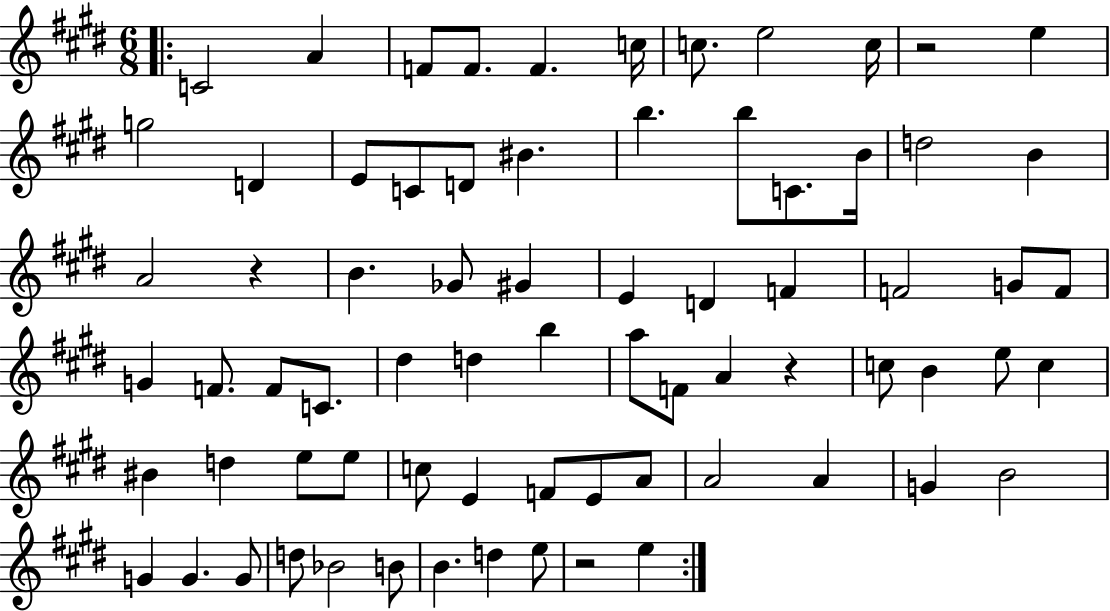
{
  \clef treble
  \numericTimeSignature
  \time 6/8
  \key e \major
  \repeat volta 2 { \bar ".|:" c'2 a'4 | f'8 f'8. f'4. c''16 | c''8. e''2 c''16 | r2 e''4 | \break g''2 d'4 | e'8 c'8 d'8 bis'4. | b''4. b''8 c'8. b'16 | d''2 b'4 | \break a'2 r4 | b'4. ges'8 gis'4 | e'4 d'4 f'4 | f'2 g'8 f'8 | \break g'4 f'8. f'8 c'8. | dis''4 d''4 b''4 | a''8 f'8 a'4 r4 | c''8 b'4 e''8 c''4 | \break bis'4 d''4 e''8 e''8 | c''8 e'4 f'8 e'8 a'8 | a'2 a'4 | g'4 b'2 | \break g'4 g'4. g'8 | d''8 bes'2 b'8 | b'4. d''4 e''8 | r2 e''4 | \break }
}